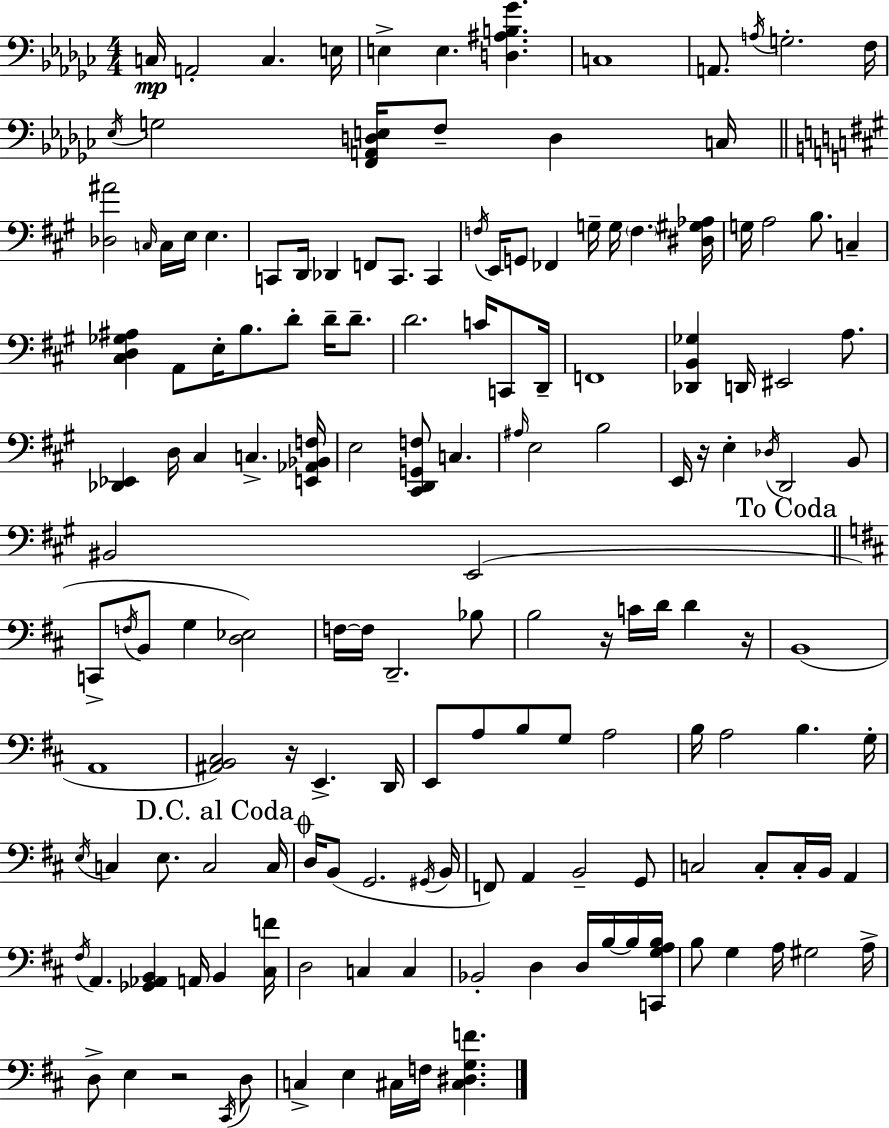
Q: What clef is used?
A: bass